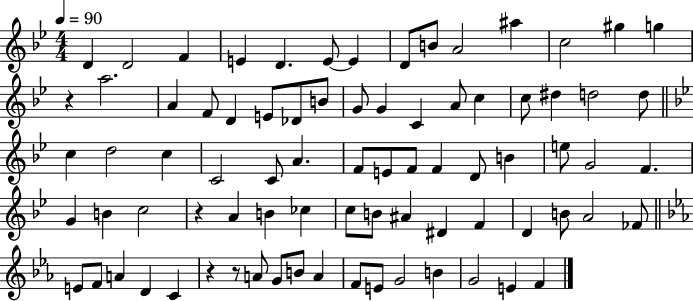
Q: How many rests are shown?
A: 4